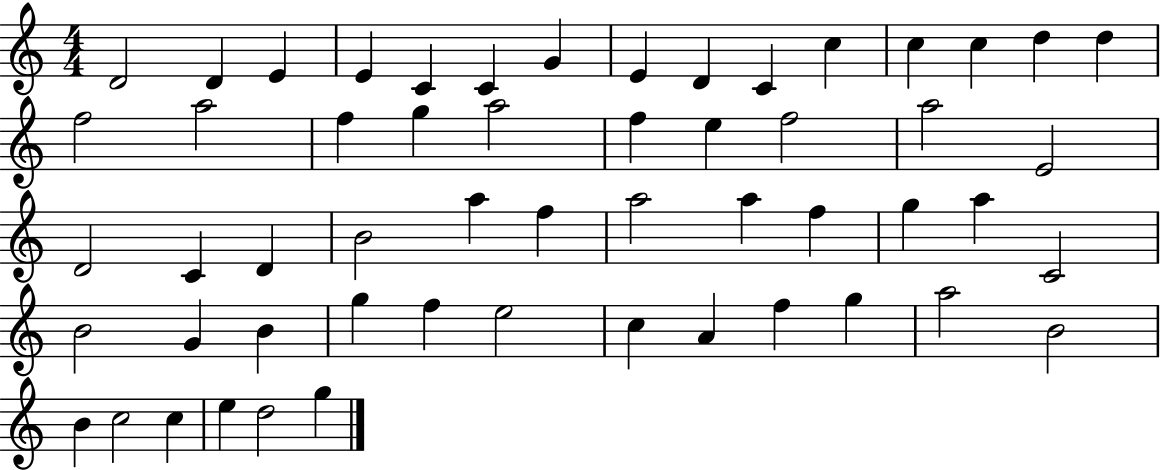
{
  \clef treble
  \numericTimeSignature
  \time 4/4
  \key c \major
  d'2 d'4 e'4 | e'4 c'4 c'4 g'4 | e'4 d'4 c'4 c''4 | c''4 c''4 d''4 d''4 | \break f''2 a''2 | f''4 g''4 a''2 | f''4 e''4 f''2 | a''2 e'2 | \break d'2 c'4 d'4 | b'2 a''4 f''4 | a''2 a''4 f''4 | g''4 a''4 c'2 | \break b'2 g'4 b'4 | g''4 f''4 e''2 | c''4 a'4 f''4 g''4 | a''2 b'2 | \break b'4 c''2 c''4 | e''4 d''2 g''4 | \bar "|."
}